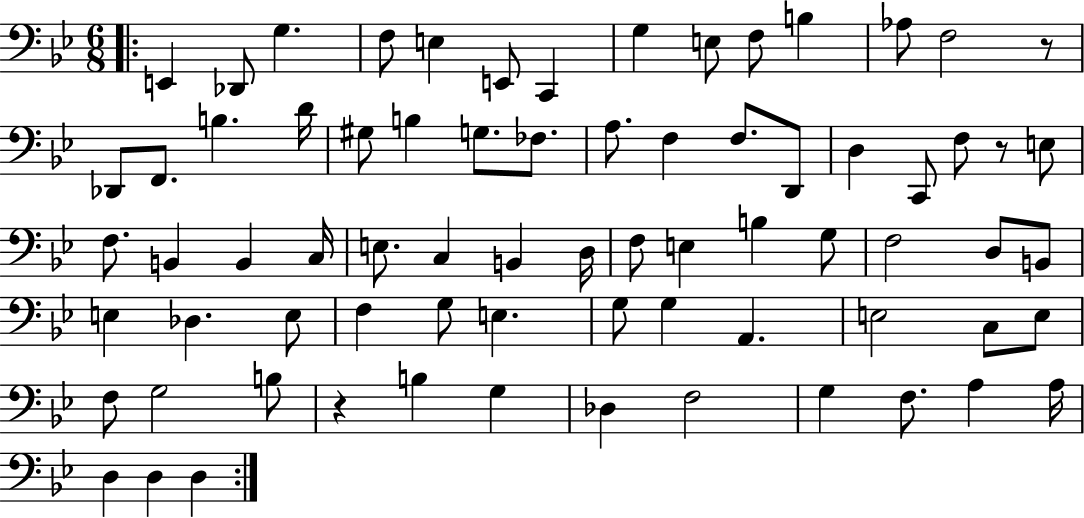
E2/q Db2/e G3/q. F3/e E3/q E2/e C2/q G3/q E3/e F3/e B3/q Ab3/e F3/h R/e Db2/e F2/e. B3/q. D4/s G#3/e B3/q G3/e. Fb3/e. A3/e. F3/q F3/e. D2/e D3/q C2/e F3/e R/e E3/e F3/e. B2/q B2/q C3/s E3/e. C3/q B2/q D3/s F3/e E3/q B3/q G3/e F3/h D3/e B2/e E3/q Db3/q. E3/e F3/q G3/e E3/q. G3/e G3/q A2/q. E3/h C3/e E3/e F3/e G3/h B3/e R/q B3/q G3/q Db3/q F3/h G3/q F3/e. A3/q A3/s D3/q D3/q D3/q